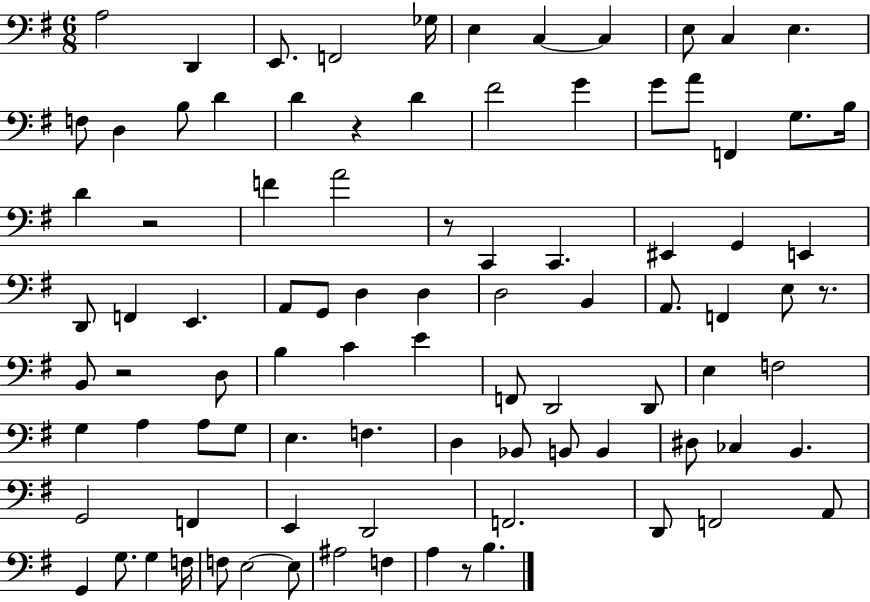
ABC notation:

X:1
T:
M:6/8
L:1/8
K:G clef=bass
A,4 D,,2 | E,,3/2 =F,,4 _G,/2 | E,2 C,2- C,2 | E, C,2 E,3 |
=F, D,2 B, D2 | D2 z2 D2 | F4 G2 | G A =F,,2 G,3/2 B,/2 |
D2 z4 | =F2 A4 | z C,,2 C,,3 | ^E,,2 G,,2 =E,,2 |
D,, =F,,2 E,,3 | A,, G,, D,2 D,2 | D,4 B,,2 | A,,3/2 =F,,2 E, z3/2 |
B,, z4 D, | B,2 C2 E2 | =F,, D,,4 D,, | E,2 =F,4 |
G,2 A,2 A, G, | E,3 =F,3 | D,2 _B,, =B,, =B,,2 | ^D, _C,2 B,,3 |
G,,4 =F,,2 | E,,2 D,,4 | =F,,6 | D,, =F,,4 A,, |
G,,2 G,3/2 G,2 =F,/2 | =F, E,4- E, | ^A,4 =F,2 | A,2 z B,3 |]